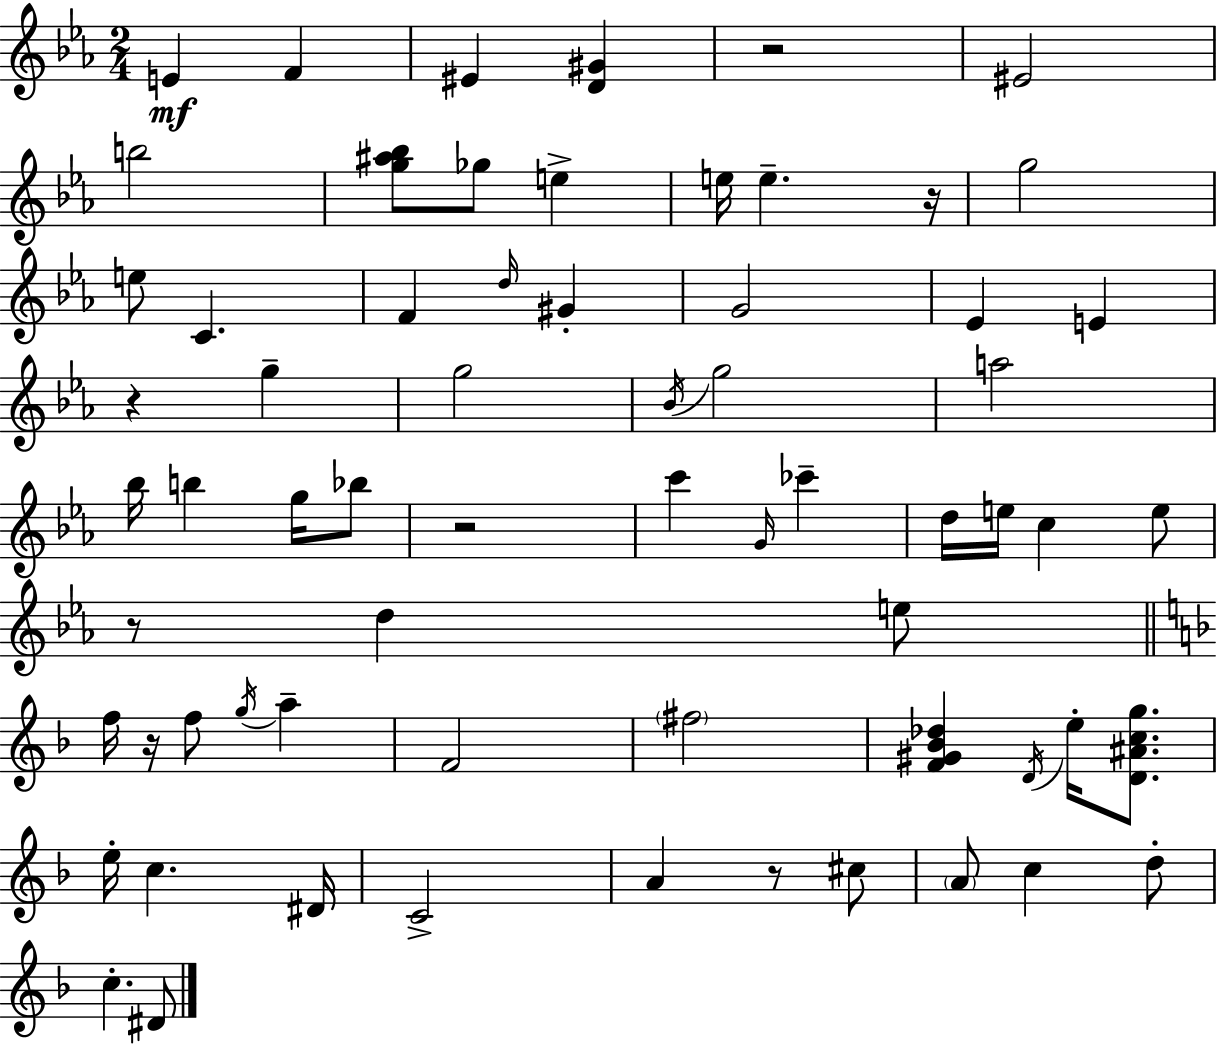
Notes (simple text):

E4/q F4/q E#4/q [D4,G#4]/q R/h E#4/h B5/h [G5,A#5,Bb5]/e Gb5/e E5/q E5/s E5/q. R/s G5/h E5/e C4/q. F4/q {D5/s} G#4/q G4/h Eb4/q E4/q R/q G5/q G5/h {Bb4/s} G5/h A5/h Bb5/s B5/q G5/s Bb5/e R/h C6/q {G4/s} Cb6/q D5/s E5/s C5/q E5/e R/e D5/q E5/e F5/s R/s F5/e {G5/s} A5/q F4/h F#5/h [F4,G#4,Bb4,Db5]/q {D4/s} E5/s [D4,A#4,C5,G5]/e. E5/s C5/q. D#4/s C4/h A4/q R/e C#5/e A4/e C5/q D5/e C5/q. D#4/e